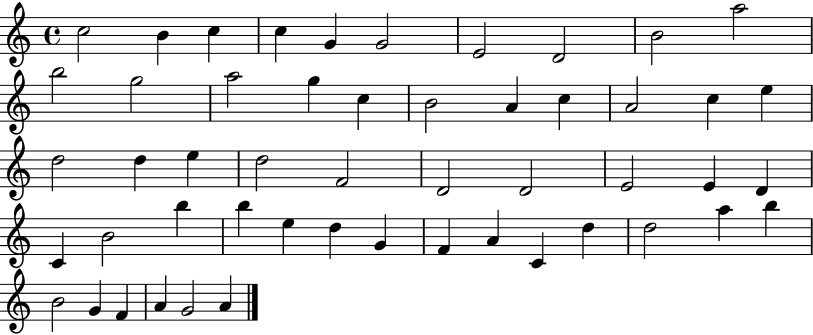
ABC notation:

X:1
T:
M:C
L:1/8
K:C
c4 B2 c2 | c2 G2 G4 | E4 D4 | B4 a4 |
b4 g4 | a4 g2 c2 | B4 A2 c2 | A4 c2 e2 |
d4 d2 e2 | d4 F4 | D4 D4 | E4 E2 D2 |
C2 B4 b2 | b2 e2 d2 G2 | F2 A2 C2 d2 | d4 a2 b2 |
B4 G2 F2 | A2 G4 A2 |]